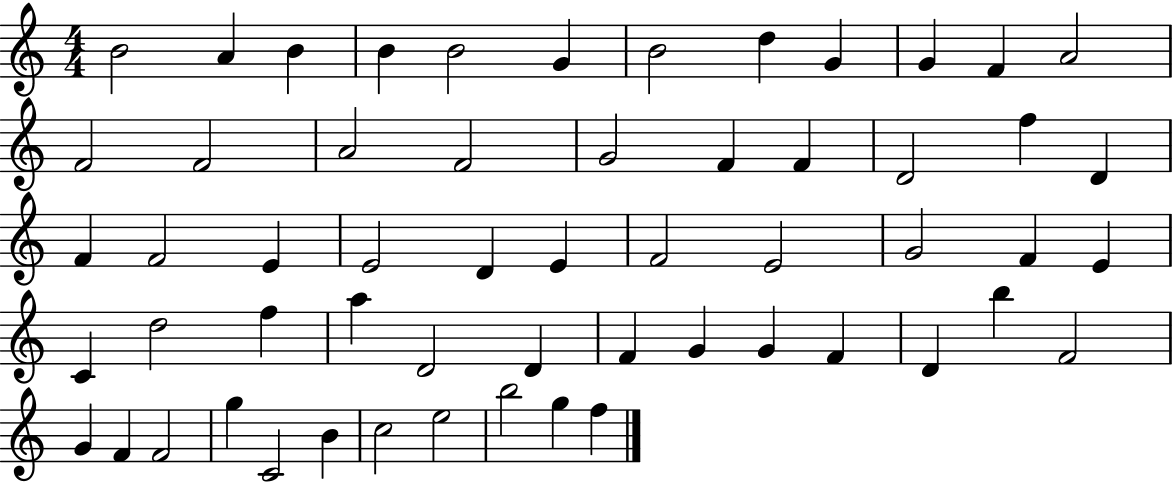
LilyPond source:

{
  \clef treble
  \numericTimeSignature
  \time 4/4
  \key c \major
  b'2 a'4 b'4 | b'4 b'2 g'4 | b'2 d''4 g'4 | g'4 f'4 a'2 | \break f'2 f'2 | a'2 f'2 | g'2 f'4 f'4 | d'2 f''4 d'4 | \break f'4 f'2 e'4 | e'2 d'4 e'4 | f'2 e'2 | g'2 f'4 e'4 | \break c'4 d''2 f''4 | a''4 d'2 d'4 | f'4 g'4 g'4 f'4 | d'4 b''4 f'2 | \break g'4 f'4 f'2 | g''4 c'2 b'4 | c''2 e''2 | b''2 g''4 f''4 | \break \bar "|."
}